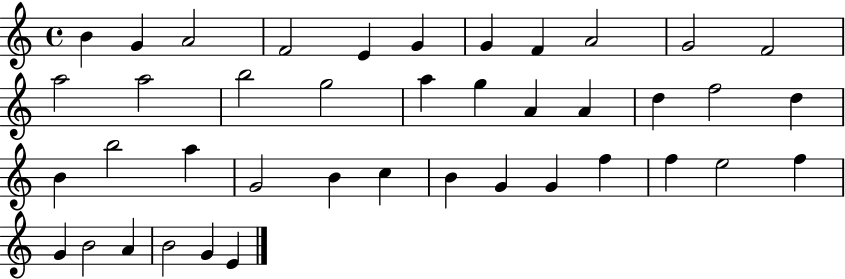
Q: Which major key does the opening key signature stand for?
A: C major